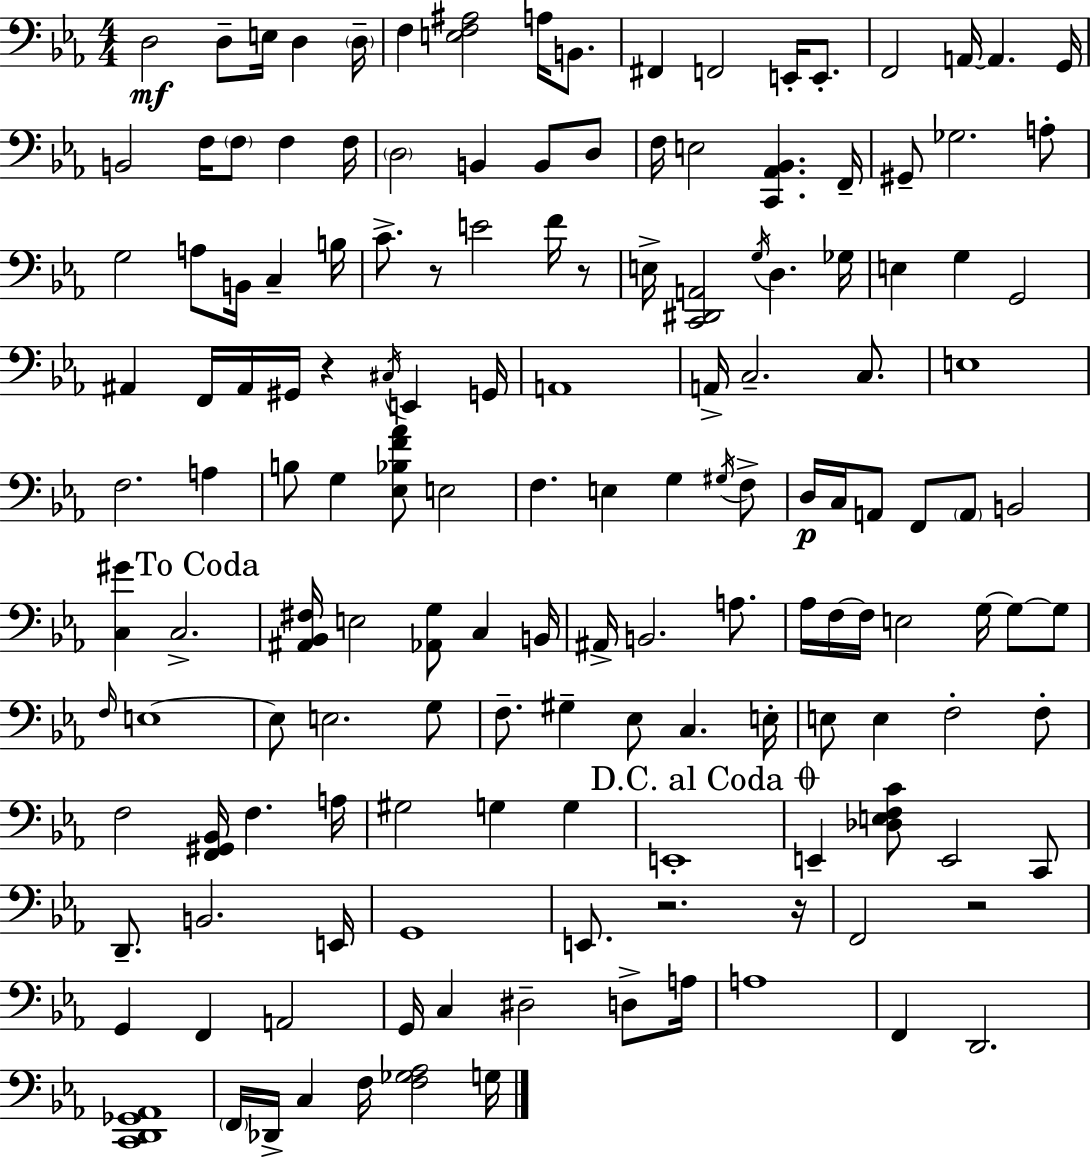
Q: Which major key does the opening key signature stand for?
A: Eb major